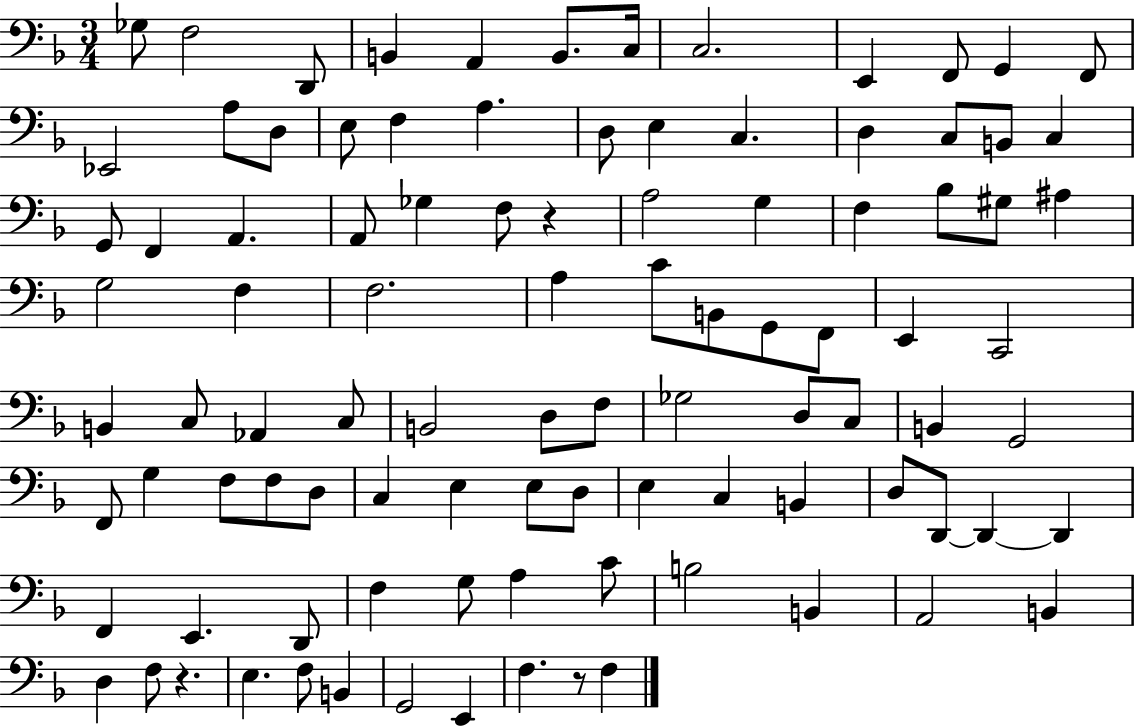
X:1
T:
M:3/4
L:1/8
K:F clef=bass
_G, F,4 D,, | =B,,2 A,,2 =B,,3/2 C,/2 | C,6 | E,,2 F,, G,,2 F,, |
_E,,4 A, D, | E, F,2 A,3 | D, E,2 C,3 | D,2 C, =B,, C,2 |
G,, F,,2 A,,3 | A,, _G,2 F, z2 | A,4 G,2 | F,2 B, ^G, ^A,2 |
G,4 F,2 | F,6 | A,2 C =B,, G,, F,, | E,,2 C,,4 |
=B,,2 C, _A,,2 C, | =B,,4 D, F, | _G,4 D, C, | =B,,2 G,,4 |
F,, G,2 F, F, D, | C,2 E,2 E, D, | E,2 C,2 =B,,2 | D, D,,- D,,2- D,,2 |
F,,2 E,,3 D,, | F,2 G, A,2 C | =B,4 =B,,2 | A,,4 =B,,2 |
D,2 F, z3 | E,3 F, =B,,2 | G,,4 E,,2 | F,3 z F,2 |]